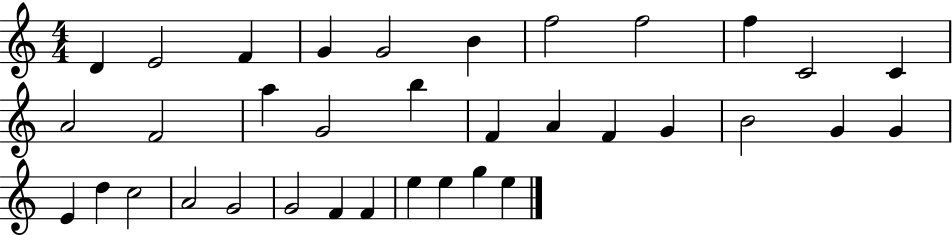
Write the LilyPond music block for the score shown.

{
  \clef treble
  \numericTimeSignature
  \time 4/4
  \key c \major
  d'4 e'2 f'4 | g'4 g'2 b'4 | f''2 f''2 | f''4 c'2 c'4 | \break a'2 f'2 | a''4 g'2 b''4 | f'4 a'4 f'4 g'4 | b'2 g'4 g'4 | \break e'4 d''4 c''2 | a'2 g'2 | g'2 f'4 f'4 | e''4 e''4 g''4 e''4 | \break \bar "|."
}